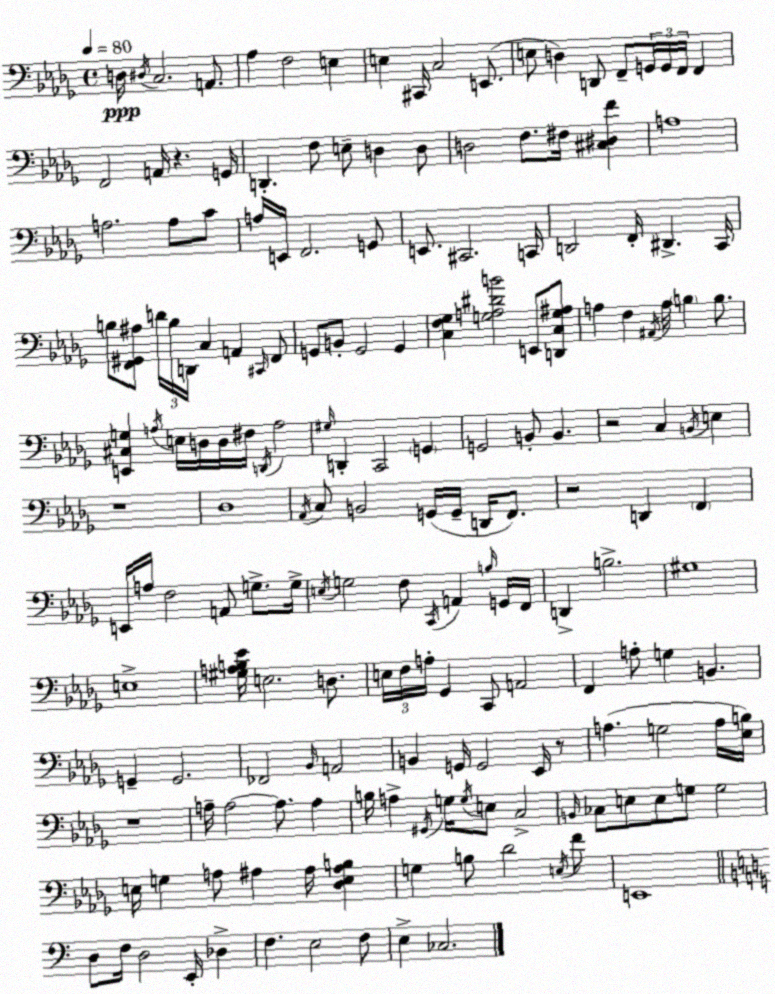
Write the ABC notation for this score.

X:1
T:
M:C
L:1/8
Q:1/4=80
K:Bbm clef=bass
!ppp!=D,/2 {/^D,/2} C,6 =A,,3/2 | A,2 F,4 =E,2 | =E,2 ^C,,/2 =C,4 (=E,,3/2 | =E, =D,2) =D,, !tenuto!F,, (3=G,,/2 =G,,/2 F,,/2 F,,2 |
F,,4 =A,,/2 z3 =G,,/2 | .=D,,3 F, !tenuto!=E, =D,2 =D, | =D,4 F,3/2 ^F,/2 [^C,^D,=F]2 | =A,8 |
=A,6 =A, C | =A,/2 =E,,/2 F,,6 =G,, | =E,,3/2 ^C,,6 =C,,/2 | =D,,4 .F,,/2 !accent!^D,,3 C,,/2 |
=B, [F,,^G,,^A,] (3=D/2 =B,/2 =D,,/2 C,2 =A,,2 {^C,,/2} F,, | =G,, .=B,, =G,,4 =G,,2 | [C,F,G,]2 [=G,=A,^D=B]4 =E,, [=D,,C,=G,^A,] | =A,2 F,2 {/^A,,/2} =A,/2 =B,2 =B,3/2 |
[=E,,^C,=G,]2 {/=A,/2} =E,/2 =D,/2 =D,/2 ^F,/2 {/=D,,/2} =A,4 | {^G,/2} .=D,,2 C,,4 =G,,2 | =G,,4 .=B,, =B,,3 | z4 C,2 {/=B,,/2} =E,2 |
z8 | D,8 | {/A,,/2} C, =B,,4 (=G,,/2 !tenuto!=G,,/2 =D,,/2 F,,3/2) | z4 =D,,2 F,,2 |
=E,,/2 =A,/2 F,4 =A,, !accent!=G,3/2 !accent!=G,/2 | {/=E,/2} =G,4 F, {/C,,/2} =A,,2 {=B,/2} =G,,/2 F,,/2 | !accent!=D,,2 !accent!=B,6 | ^G,8 |
!accent!=E,8 | [^G,=A,=B,E]/2 =E,6 =D,3/2 | (3=E,/2 F,/2 .=A,/2 G,,2 C,, =A,,4 | F,,2 .=A, =G,2 =B,,3 |
!tenuto!=G,,2 =G,,6 | _F,,4 {B,,/2} =A,,4 | =B,,2 =G,,/2 =G,,4 E,,/2 z | (=A,3 =G,4 =A,/2 [E,=B,]/2) |
z8 | !tenuto!=A,/2 =A,4- =A,3/2 =A,2 | =B,/2 !accent!=A,2 {/^G,,/2} =G,/2 {/=G,/2} =E, !accent!C,4 | {=B,,/2} _C, =E, =E, =G, =G,4 |
=E,/2 =G,2 =A, ^A,2 ^A,/2 [D,=E,^A,=B,]2 | =G,2 =B, D4 {/=E,/2} F | =E,,8 ||
K:C clef=bass
D, F,/2 D,4 .E,,/2 !accent!_D,2 | F,3 E,4 F, | !accent!E,2 _C,6 |]